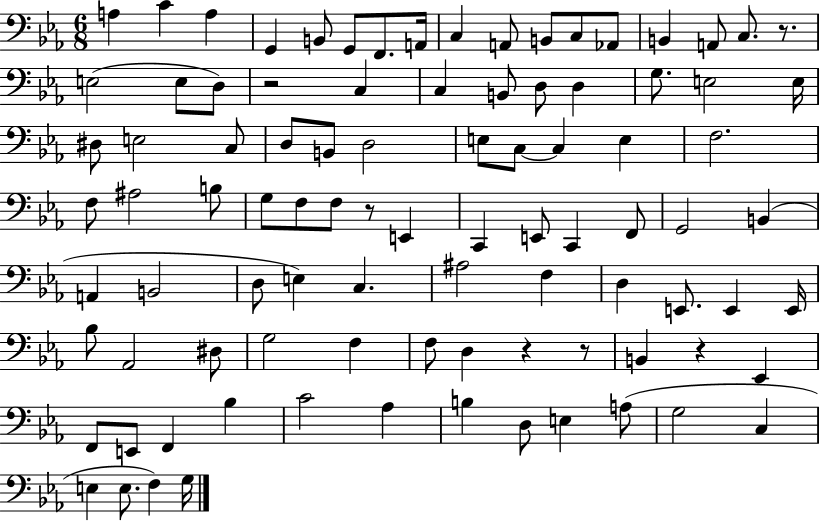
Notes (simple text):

A3/q C4/q A3/q G2/q B2/e G2/e F2/e. A2/s C3/q A2/e B2/e C3/e Ab2/e B2/q A2/e C3/e. R/e. E3/h E3/e D3/e R/h C3/q C3/q B2/e D3/e D3/q G3/e. E3/h E3/s D#3/e E3/h C3/e D3/e B2/e D3/h E3/e C3/e C3/q E3/q F3/h. F3/e A#3/h B3/e G3/e F3/e F3/e R/e E2/q C2/q E2/e C2/q F2/e G2/h B2/q A2/q B2/h D3/e E3/q C3/q. A#3/h F3/q D3/q E2/e. E2/q E2/s Bb3/e Ab2/h D#3/e G3/h F3/q F3/e D3/q R/q R/e B2/q R/q Eb2/q F2/e E2/e F2/q Bb3/q C4/h Ab3/q B3/q D3/e E3/q A3/e G3/h C3/q E3/q E3/e. F3/q G3/s